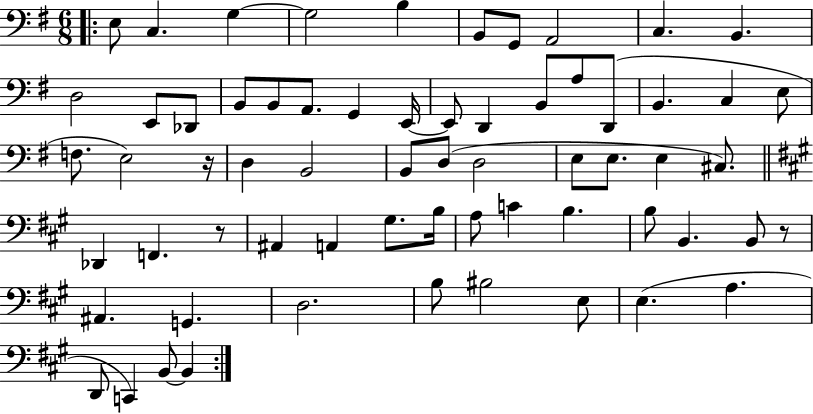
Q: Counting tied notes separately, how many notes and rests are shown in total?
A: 64